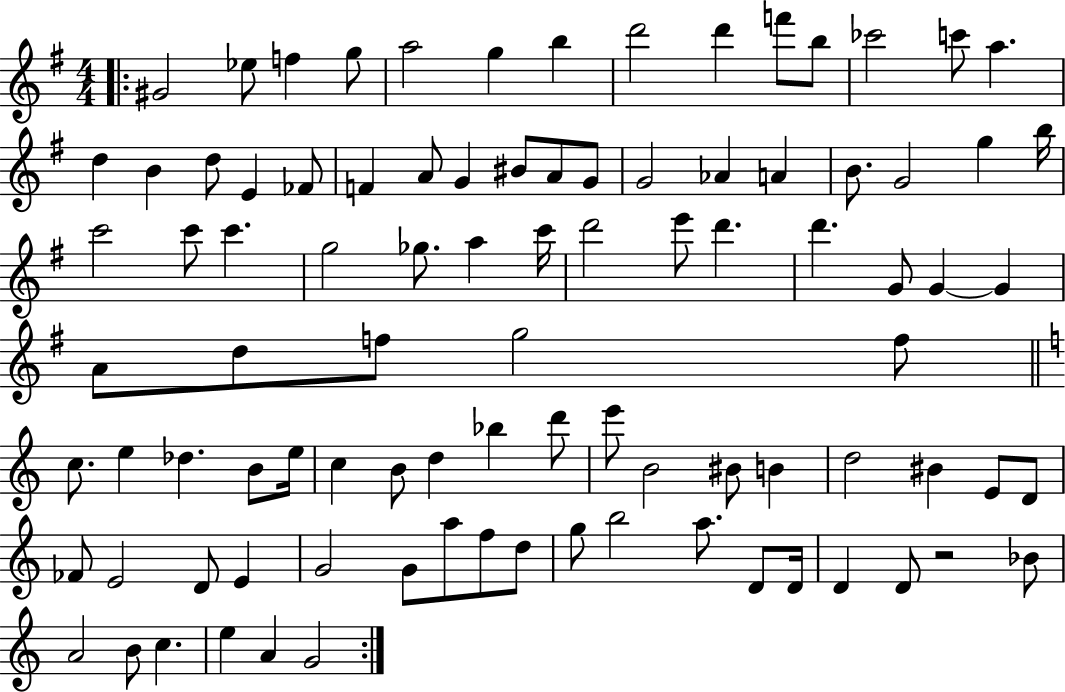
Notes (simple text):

G#4/h Eb5/e F5/q G5/e A5/h G5/q B5/q D6/h D6/q F6/e B5/e Cb6/h C6/e A5/q. D5/q B4/q D5/e E4/q Fb4/e F4/q A4/e G4/q B#4/e A4/e G4/e G4/h Ab4/q A4/q B4/e. G4/h G5/q B5/s C6/h C6/e C6/q. G5/h Gb5/e. A5/q C6/s D6/h E6/e D6/q. D6/q. G4/e G4/q G4/q A4/e D5/e F5/e G5/h F5/e C5/e. E5/q Db5/q. B4/e E5/s C5/q B4/e D5/q Bb5/q D6/e E6/e B4/h B#4/e B4/q D5/h B#4/q E4/e D4/e Fb4/e E4/h D4/e E4/q G4/h G4/e A5/e F5/e D5/e G5/e B5/h A5/e. D4/e D4/s D4/q D4/e R/h Bb4/e A4/h B4/e C5/q. E5/q A4/q G4/h